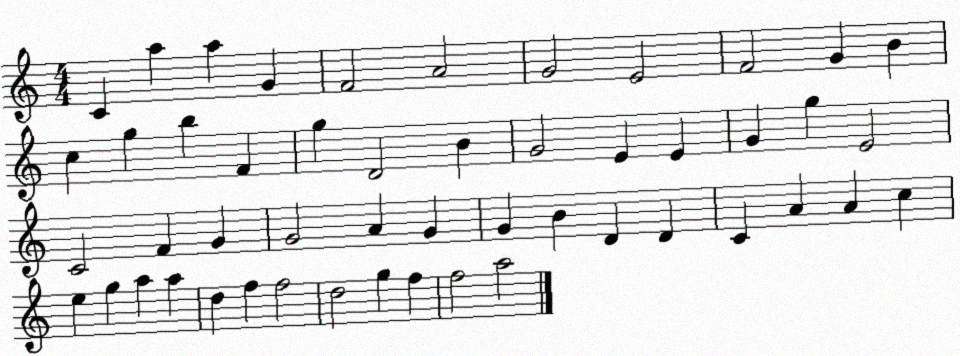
X:1
T:
M:4/4
L:1/8
K:C
C2 a2 a2 G2 | F4 A4 | G4 E4 | F4 G2 B2 |
c2 g2 b2 F2 | g2 D4 B2 | G4 E2 E2 | G2 g2 E4 |
C4 F2 G2 | G4 A2 G2 | G2 B2 D2 D2 | C2 A2 A2 c2 |
e2 g2 a2 a2 | d2 f2 f4 | d4 g2 f2 | f4 a4 |]